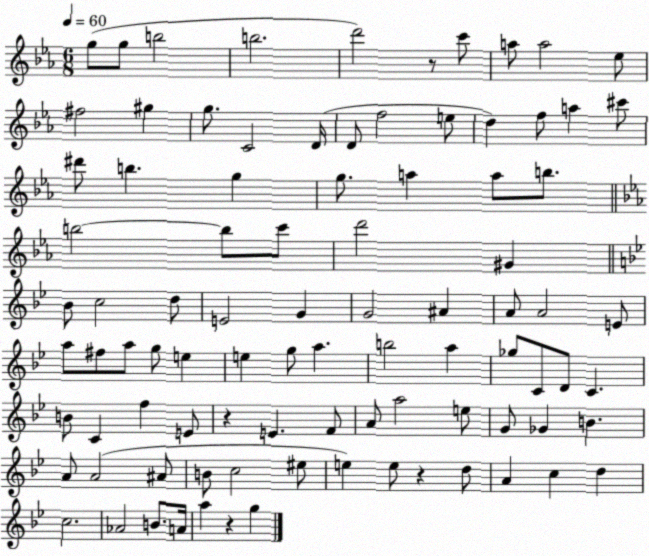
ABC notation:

X:1
T:
M:6/8
L:1/8
Q:1/4=60
K:Eb
(g g =b4 | =b6 | d'4) z c' | =a =a4 e |
^f4 ^g2 | g3/2 C4 (D/2 | D f4 =e | d2) f =a2 ^c' |
^d' =b3 g2 | g3/2 =a2 =a =b3/2 ||
K:Cm
=b4- =b c' | d'4 ^G2 ||
K:Bb
B c4 d | =E4 G2 | G4 ^A2 | A A4 =E |
a ^f a g =e2 | =e2 g a3 | =b4 a2 | _g C D C3 |
=B C2 f2 =E | z2 =E3 F | A a4 =e | G _G2 =B3 |
A (A4 ^A | =B c4 ^e | =e2) =e z2 d | A2 c2 d2 |
c6 | _A4 =B3/2 =A/2 | a2 z2 g2 |]